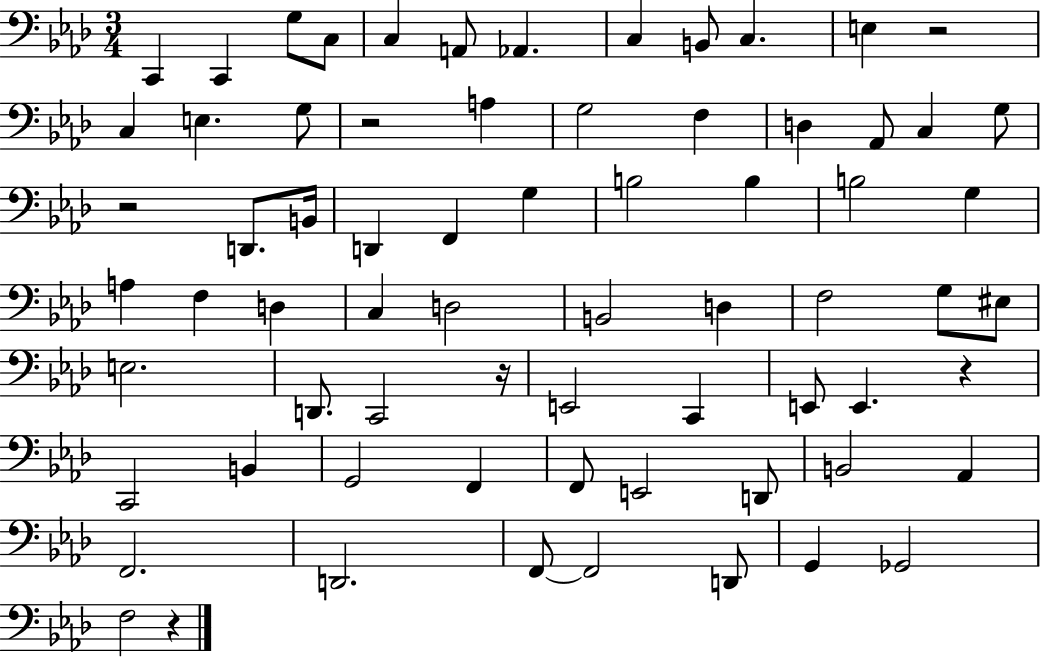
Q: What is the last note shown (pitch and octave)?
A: F3